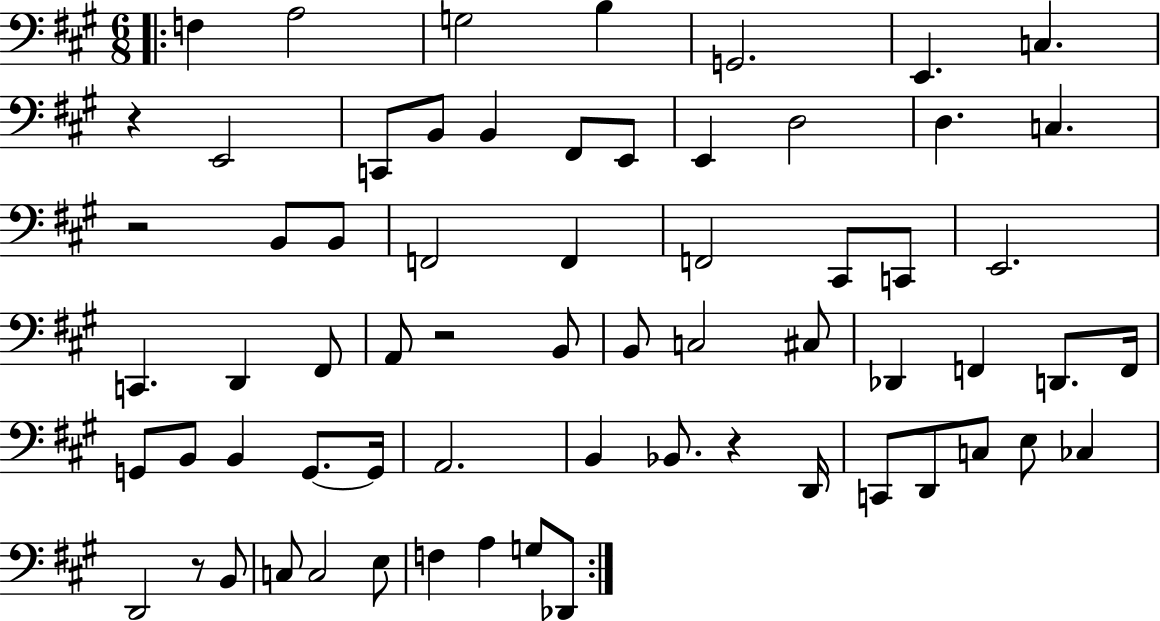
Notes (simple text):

F3/q A3/h G3/h B3/q G2/h. E2/q. C3/q. R/q E2/h C2/e B2/e B2/q F#2/e E2/e E2/q D3/h D3/q. C3/q. R/h B2/e B2/e F2/h F2/q F2/h C#2/e C2/e E2/h. C2/q. D2/q F#2/e A2/e R/h B2/e B2/e C3/h C#3/e Db2/q F2/q D2/e. F2/s G2/e B2/e B2/q G2/e. G2/s A2/h. B2/q Bb2/e. R/q D2/s C2/e D2/e C3/e E3/e Cb3/q D2/h R/e B2/e C3/e C3/h E3/e F3/q A3/q G3/e Db2/e